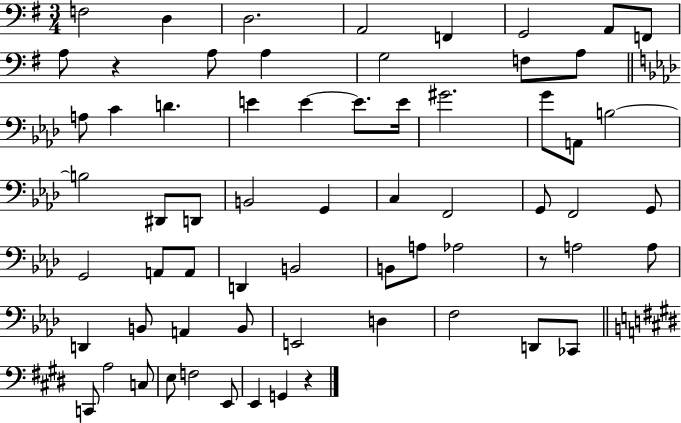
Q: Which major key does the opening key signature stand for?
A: G major